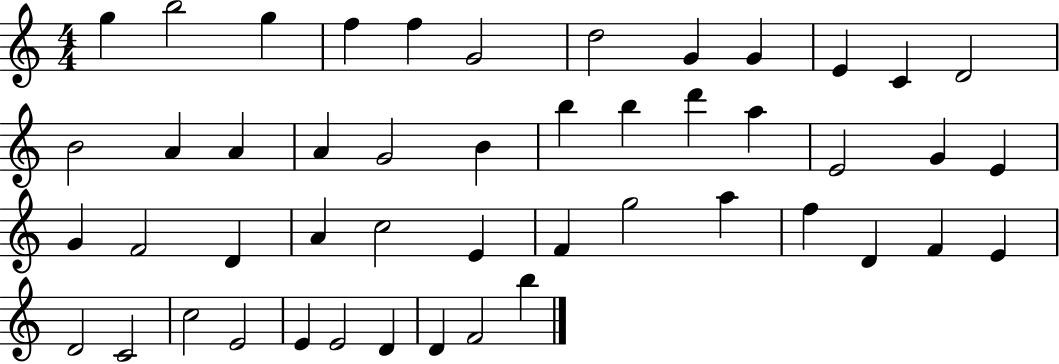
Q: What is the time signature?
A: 4/4